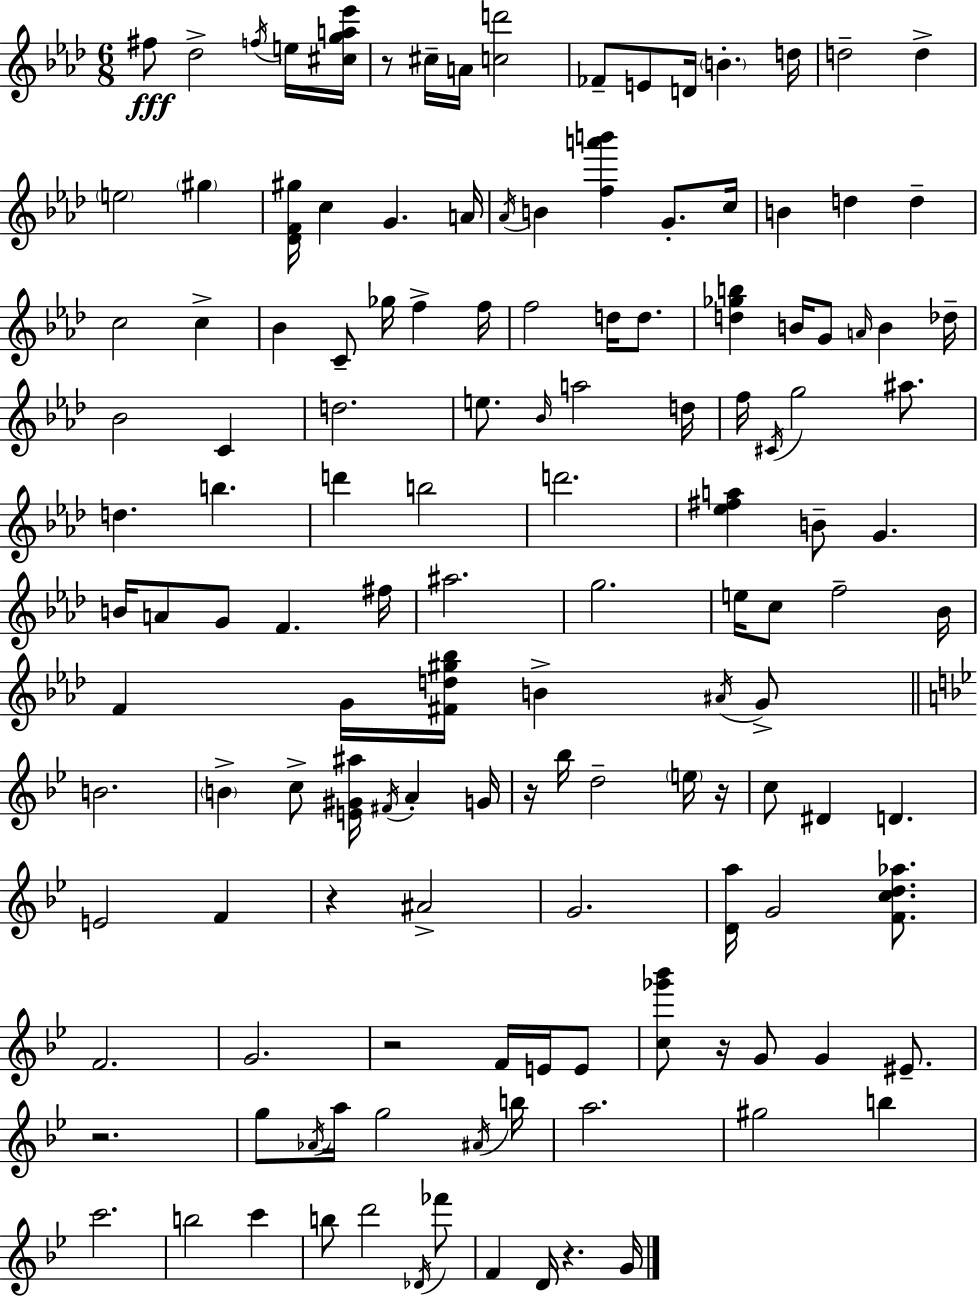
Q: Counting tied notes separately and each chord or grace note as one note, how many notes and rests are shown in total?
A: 137